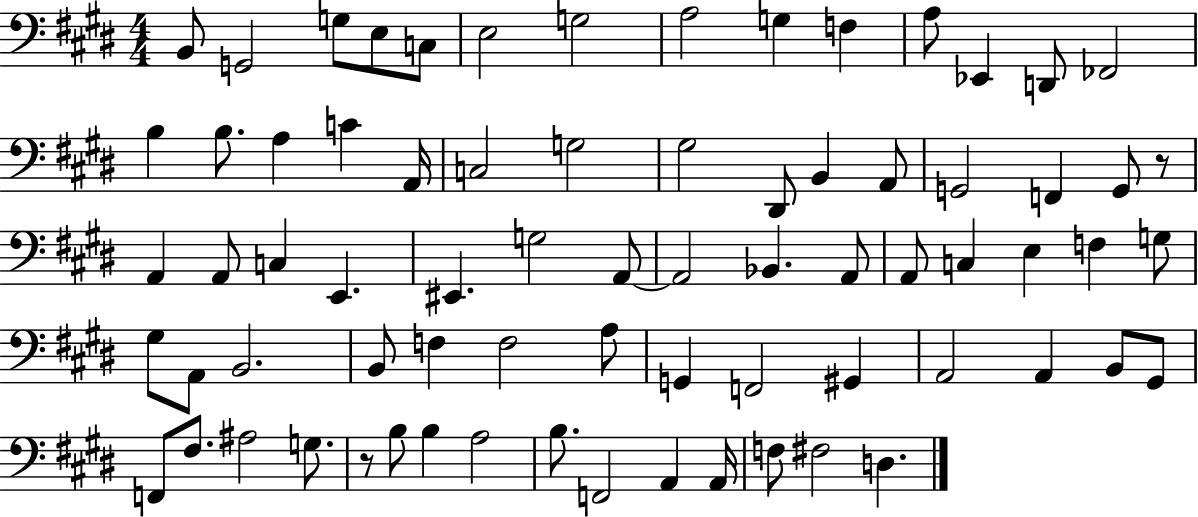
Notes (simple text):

B2/e G2/h G3/e E3/e C3/e E3/h G3/h A3/h G3/q F3/q A3/e Eb2/q D2/e Fb2/h B3/q B3/e. A3/q C4/q A2/s C3/h G3/h G#3/h D#2/e B2/q A2/e G2/h F2/q G2/e R/e A2/q A2/e C3/q E2/q. E#2/q. G3/h A2/e A2/h Bb2/q. A2/e A2/e C3/q E3/q F3/q G3/e G#3/e A2/e B2/h. B2/e F3/q F3/h A3/e G2/q F2/h G#2/q A2/h A2/q B2/e G#2/e F2/e F#3/e. A#3/h G3/e. R/e B3/e B3/q A3/h B3/e. F2/h A2/q A2/s F3/e F#3/h D3/q.